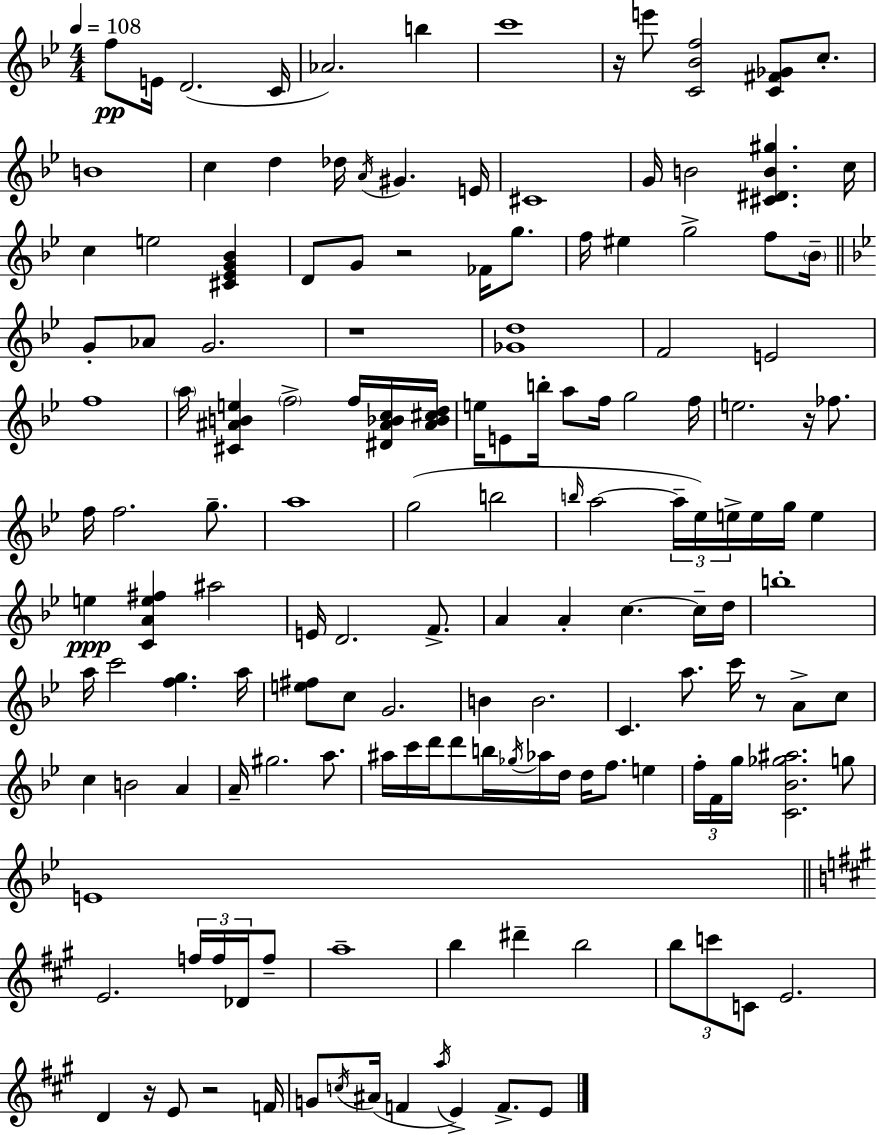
{
  \clef treble
  \numericTimeSignature
  \time 4/4
  \key g \minor
  \tempo 4 = 108
  f''8\pp e'16 d'2.( c'16 | aes'2.) b''4 | c'''1 | r16 e'''8 <c' bes' f''>2 <c' fis' ges'>8 c''8.-. | \break b'1 | c''4 d''4 des''16 \acciaccatura { a'16 } gis'4. e'16 | cis'1 | g'16 b'2 <cis' dis' b' gis''>4. c''16 | \break c''4 e''2 <cis' ees' g' bes'>4 | d'8 g'8 r2 fes'16 g''8. | f''16 eis''4 g''2-> f''8 \parenthesize bes'16-- | \bar "||" \break \key g \minor g'8-. aes'8 g'2. | r1 | <ges' d''>1 | f'2 e'2 | \break f''1 | \parenthesize a''16 <cis' ais' b' e''>4 \parenthesize f''2-> f''16 <dis' ais' bes' c''>16 <ais' bes' cis'' d''>16 | e''16 e'8 b''16-. a''8 f''16 g''2 f''16 | e''2. r16 fes''8. | \break f''16 f''2. g''8.-- | a''1 | g''2( b''2 | \grace { b''16 } a''2~ \tuplet 3/2 { a''16-- ees''16) e''16-> } e''16 g''16 e''4 | \break e''4\ppp <c' a' e'' fis''>4 ais''2 | e'16 d'2. f'8.-> | a'4 a'4-. c''4.~ c''16-- d''16 | b''1-. | \break a''16 c'''2 <f'' g''>4. a''16 | <e'' fis''>8 c''8 g'2. | b'4 b'2. | c'4. a''8. c'''16 r8 a'8-> c''8 | \break c''4 b'2 a'4 | a'16-- gis''2. a''8. | ais''16 c'''16 d'''16 d'''8 b''16 \acciaccatura { ges''16 } aes''16 d''16 d''16 f''8. e''4 | \tuplet 3/2 { f''16-. f'16 g''16 } <c' bes' ges'' ais''>2. g''8 | \break e'1 | \bar "||" \break \key a \major e'2. \tuplet 3/2 { f''16 f''16 des'16 } f''8-- | a''1-- | b''4 dis'''4-- b''2 | \tuplet 3/2 { b''8 c'''8 c'8 } e'2. | \break d'4 r16 e'8 r2 f'16 | g'8 \acciaccatura { c''16 }( ais'16 f'4 \acciaccatura { a''16 } e'4->) f'8.-> e'8 | \bar "|."
}